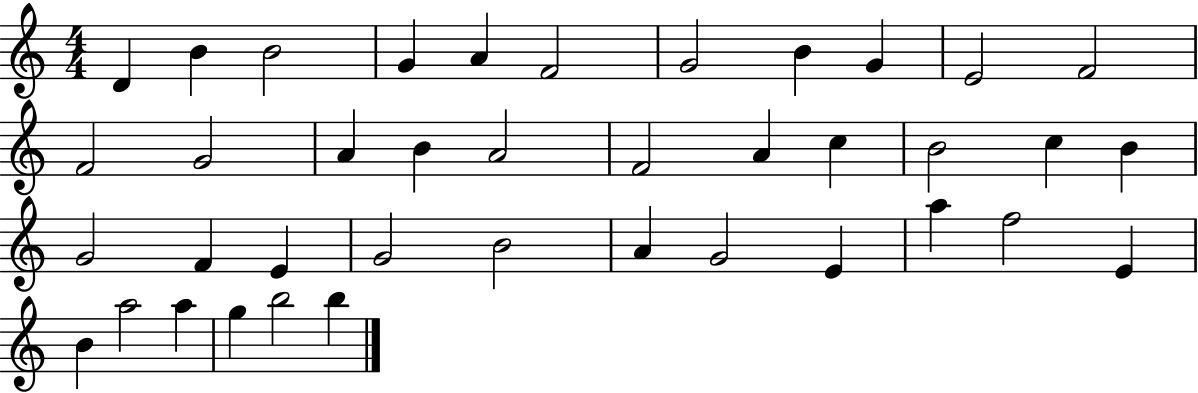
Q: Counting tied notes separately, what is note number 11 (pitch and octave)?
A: F4